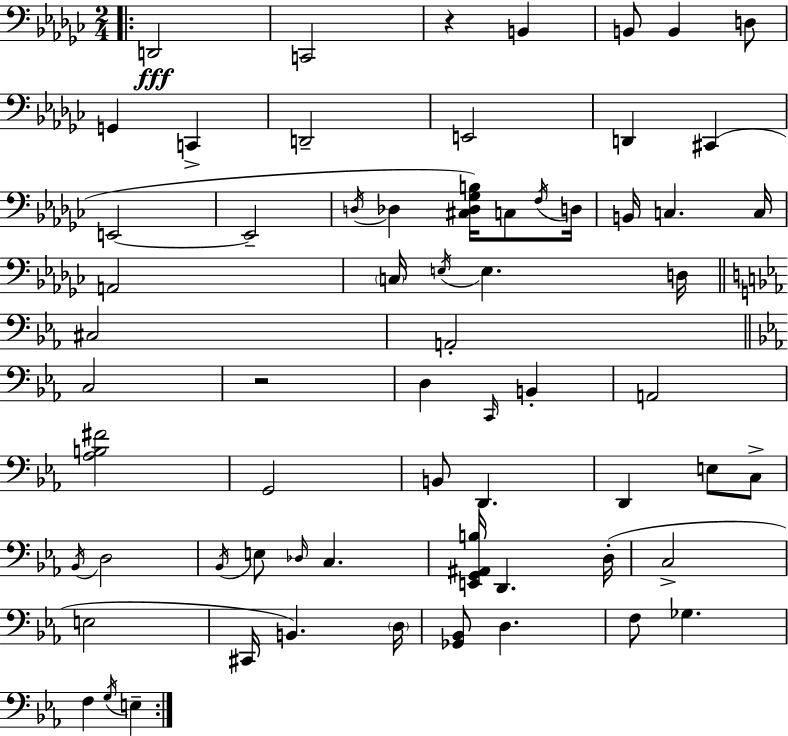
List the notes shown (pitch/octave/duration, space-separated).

D2/h C2/h R/q B2/q B2/e B2/q D3/e G2/q C2/q D2/h E2/h D2/q C#2/q E2/h E2/h {D3/s} Db3/q [C#3,Db3,Gb3,B3]/s C3/e {F3/s} D3/s B2/s C3/q. C3/s A2/h C3/s {E3/s} E3/q. D3/s C#3/h A2/h C3/h R/h D3/q {C2/s} B2/q A2/h [Ab3,B3,F#4]/h G2/h B2/e D2/q. D2/q E3/e C3/e {Bb2/s} D3/h {Bb2/s} E3/e {Db3/s} C3/q. [E2,G2,A#2,B3]/s D2/q. D3/s C3/h E3/h C#2/s B2/q. D3/s [Gb2,Bb2]/e D3/q. F3/e Gb3/q. F3/q {G3/s} E3/q